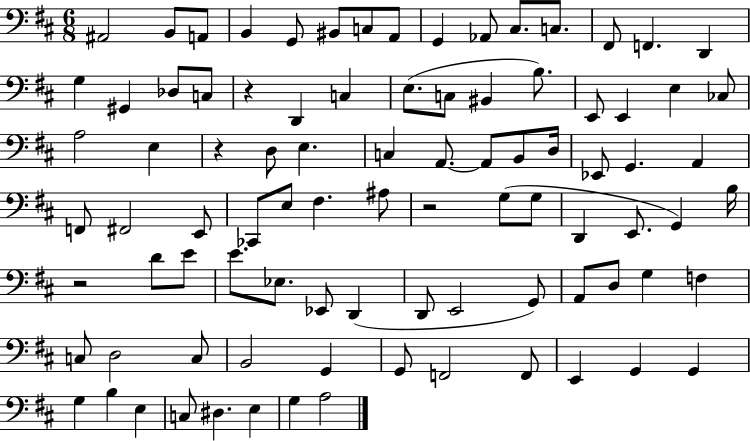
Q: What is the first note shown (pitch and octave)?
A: A#2